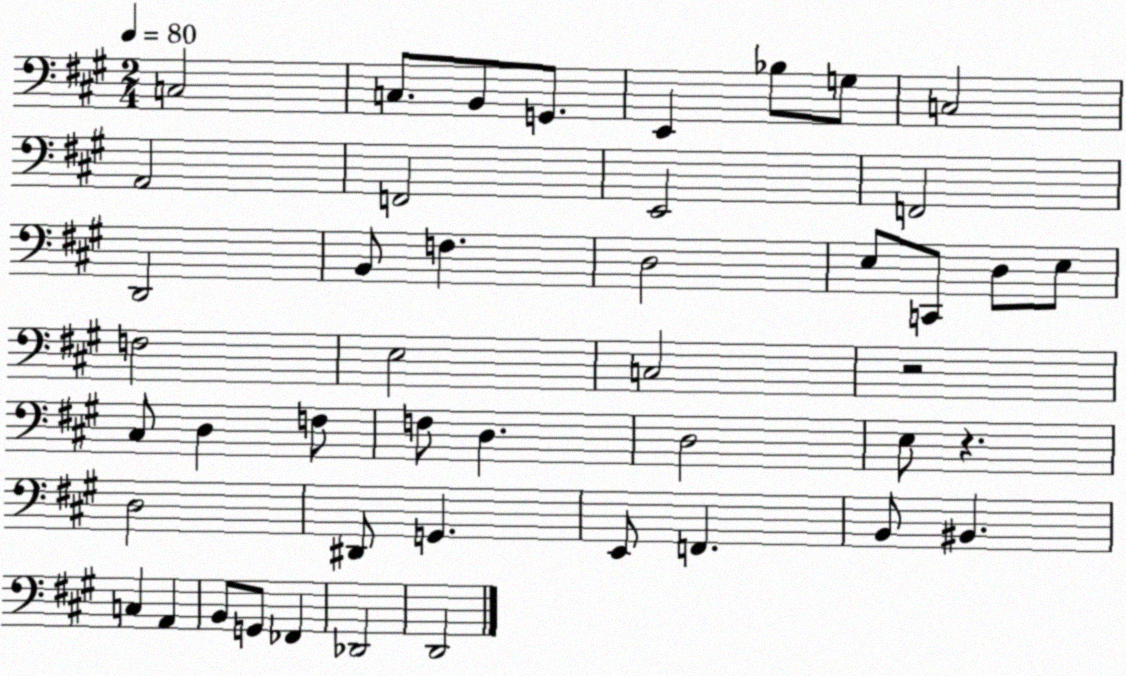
X:1
T:
M:2/4
L:1/8
Q:1/4=80
K:A clef=bass
=C,4 | =C,3/2 B,, =G,,3/2 | E,,2 _B, =G, | =C,4 |
A,,4 | =F,,4 | E,,4 | =F,,4 |
D,,4 | B,, =F,3 | D,4 | E, =C,, D, E, |
=F,4 | E,4 | =C,4 | z4 |
C, D,2 =F, | =F, D,3 | D,4 | E, z3 |
D,4 | ^D,, =G,,3 | E,, =F,,3 | B,, ^B,,3 |
=C,2 A,,2 | B,, =G,, _F,,2 | _D,,4 | D,,4 |]